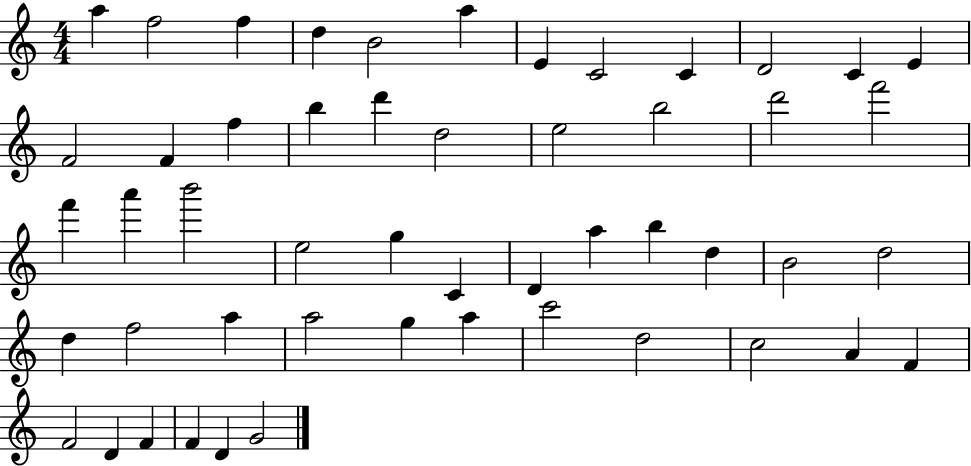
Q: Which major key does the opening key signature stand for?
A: C major